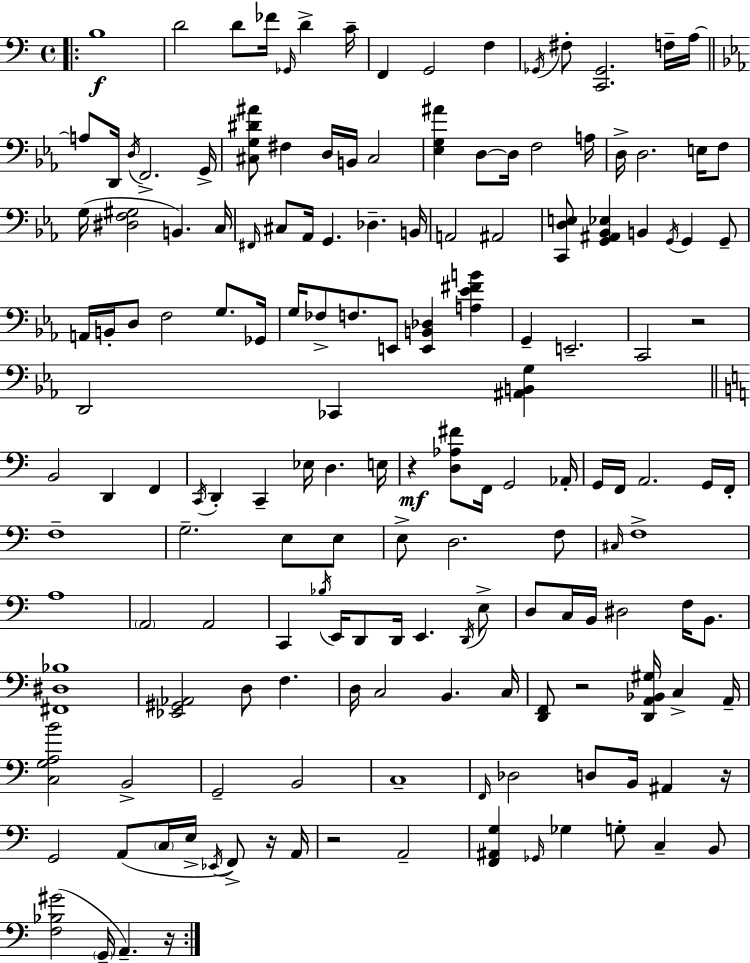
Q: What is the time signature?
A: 4/4